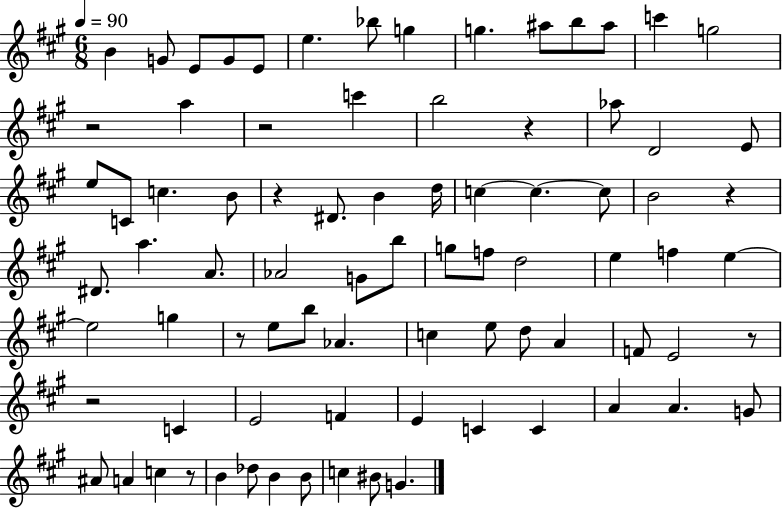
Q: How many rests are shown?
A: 9